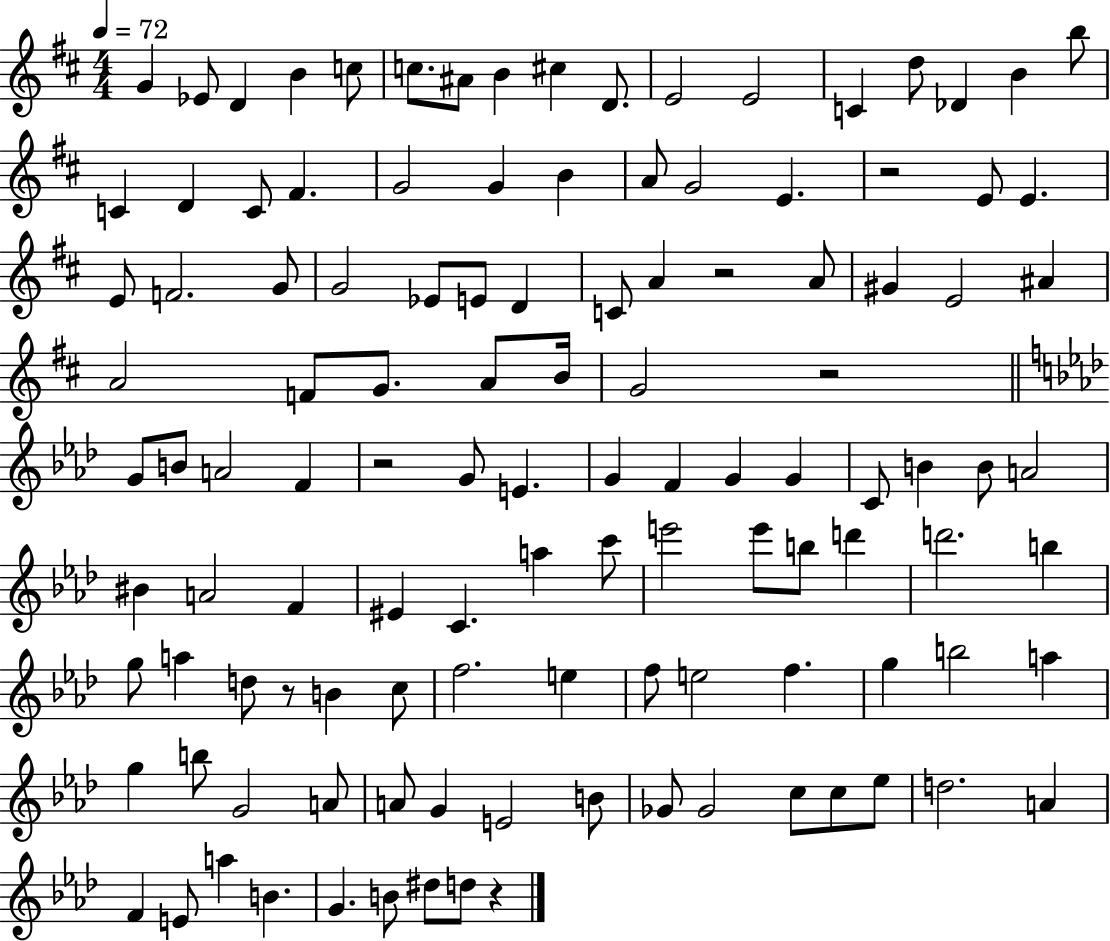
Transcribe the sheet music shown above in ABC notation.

X:1
T:
M:4/4
L:1/8
Q:1/4=72
K:D
G2 _E D2 B2 =c | =c3/2 ^A B2 ^c2 D3/2 | E4 E4 | =C2 d _D2 B2 b |
=C2 D2 =C F3 | G4 G2 B2 | A G4 E3 | z4 E E3 |
E =F6 G | G4 _E =E D2 | =C A2 z4 A | ^G2 E4 ^A2 |
A4 =F G3/2 A B/2 | G4 z4 ||
K:Ab
G =B =A4 F2 | z4 G =E3 | G2 F2 G2 G2 | C =B2 =B =A4 |
^B2 =A4 F2 | ^E2 C3 =a2 c' | =e'4 =e' =b =d'2 | =d'6 =b2 |
g =a2 =d z =B2 c | f6 =e2 | f =e4 f3 | g2 =b4 =a2 |
g2 =b G4 =A | =A G2 =E4 =B | _G _G4 c c e | =d6 =A2 |
F2 =E =a2 =B3 | G3 =B ^d =d z2 |]